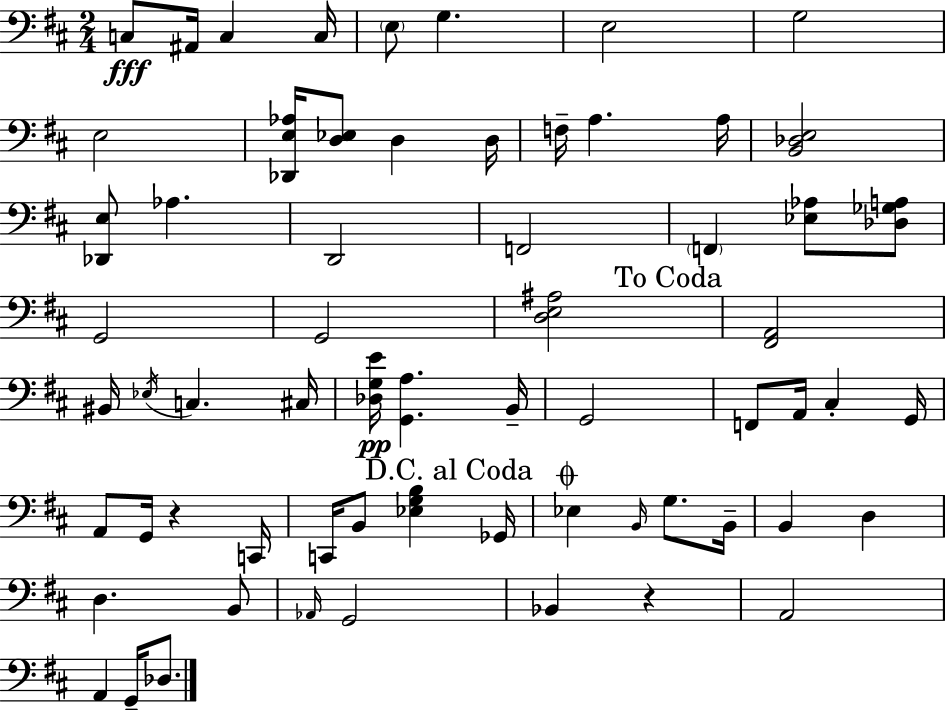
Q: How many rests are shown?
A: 2